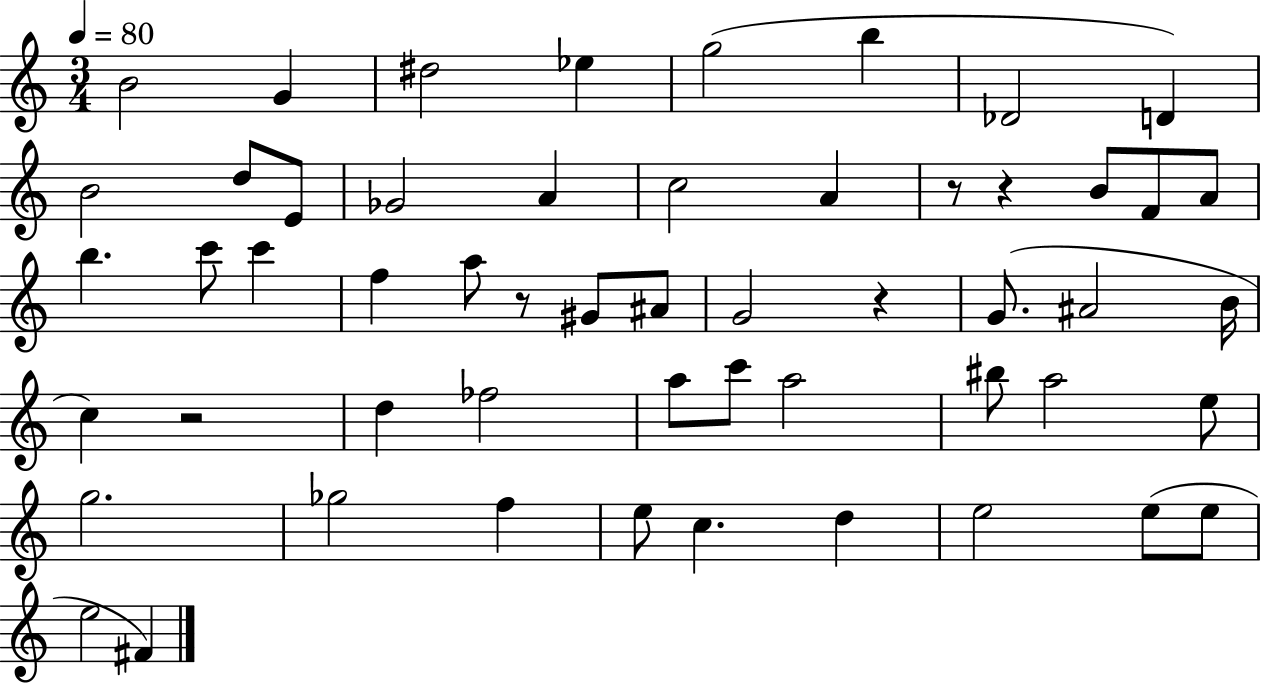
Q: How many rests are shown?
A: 5